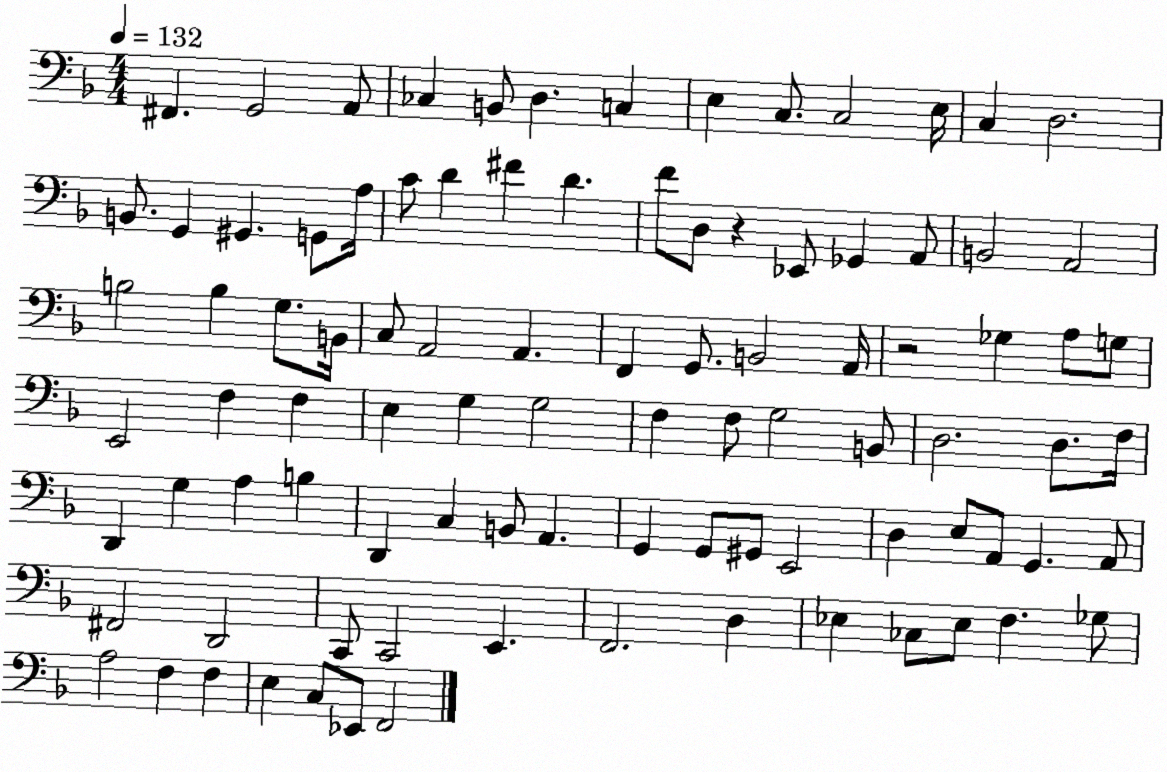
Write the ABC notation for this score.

X:1
T:
M:4/4
L:1/8
Q:1/4=132
K:F clef=bass
^F,,3 G,,4 A,, | _C,2 =B,, D,3 =C,2 | E,2 C,3/2 C,4 E,/2 | C,2 D,6 |
=B,,3/2 G,,2 ^G,,3 =G,, A,/2 | C D2 ^F2 D3 | F D, z2 _E,, _G,,2 A,, | =B,,4 A,,4 |
=B,4 =B,2 G,3/2 =B,,/2 | C, A,,4 A,,3 | F,,2 G,,3/2 =B,,4 A,,/2 | z4 _G,2 A, =G, |
E,,4 F,2 F,2 | E,2 G,2 G,4 | F,2 F, G,4 =B,, | D,6 D,3/2 F,/2 |
D,,2 G,2 A,2 =B,2 | D,,2 C,2 =B,, A,,3 | G,,2 G,, ^G,, E,,4 | D,2 E, A,, G,,3 A,, |
^F,,4 D,,4 | C,, C,,4 E,,3 | F,,6 D,2 | _E,2 _C, _E, F,3 _G, |
A,4 F,2 F,2 | E,2 C, _E,, F,,4 |]